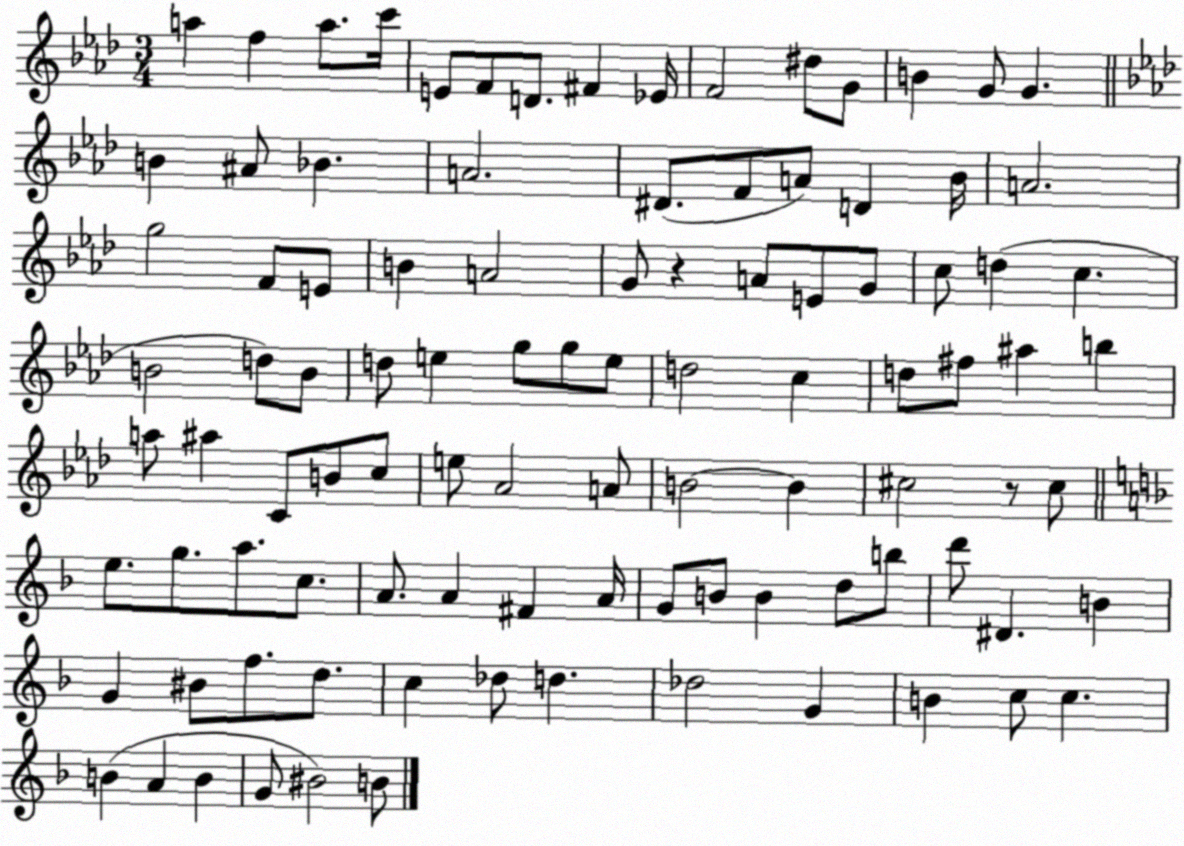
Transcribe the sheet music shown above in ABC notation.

X:1
T:
M:3/4
L:1/8
K:Ab
=a2 f2 =a3/2 c'/2 | =E F =D3/2 ^F2 _E/2 | F4 ^d G | =B2 G G3 ||
K:Ab
=B2 ^A _B3 | =A6 | (^D3/2 F =A) =D2 B/2 | =A6 |
g4 F =E | =B2 =A4 | G z2 =A =E G | c (=d2 c3 |
=B4 =d) =B | =d =e2 g g =e | =d4 c2 | =d ^f ^a2 =b2 |
=a ^a2 C =B c | =e A4 =A | =B4- =B2 | ^c4 z ^c ||
K:F
e3/2 g3/2 a3/2 c3/2 | A3/2 A2 ^F2 A/2 | G =B =B2 d =b | d' ^D3 =B2 |
G2 ^B f3/2 d3/2 | c2 _d =d3 | _d4 G2 | =B2 c c3 |
(=B2 A2 =B2 | G ^B4) =B |]